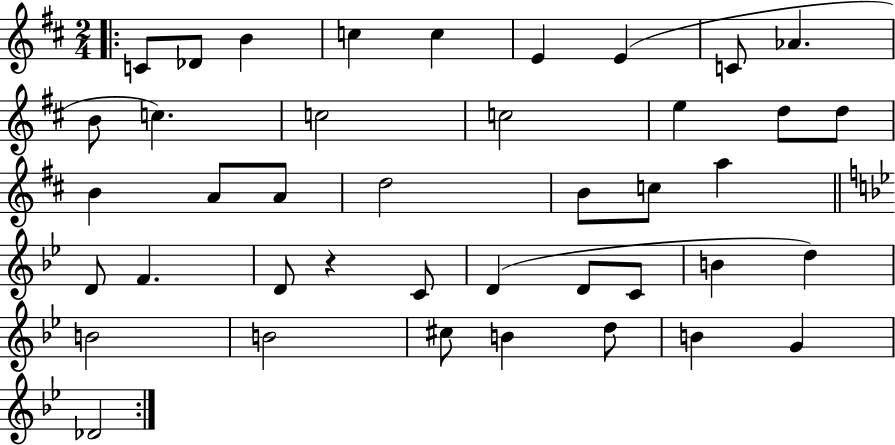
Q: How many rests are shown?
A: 1